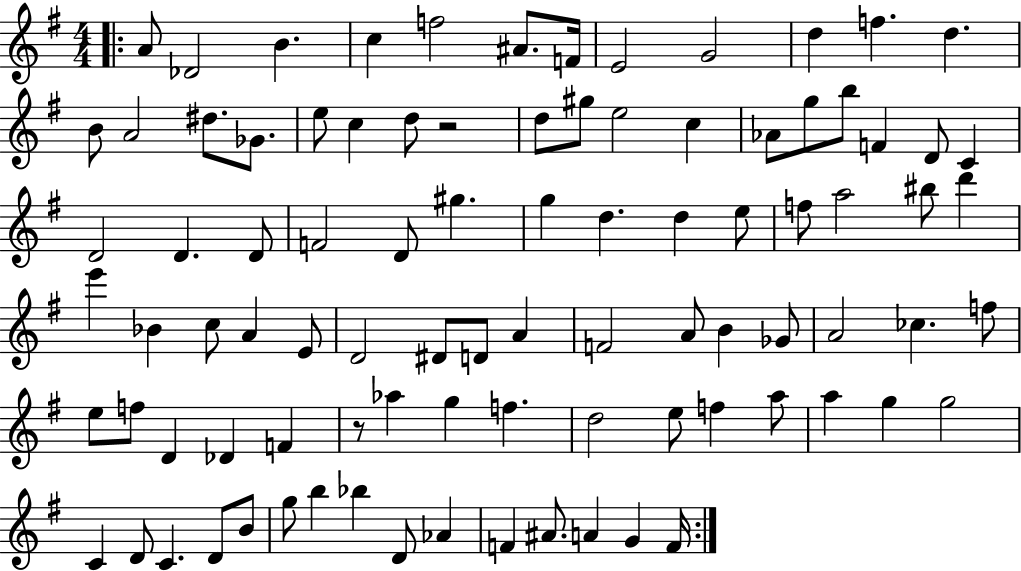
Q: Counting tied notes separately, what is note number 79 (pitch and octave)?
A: B4